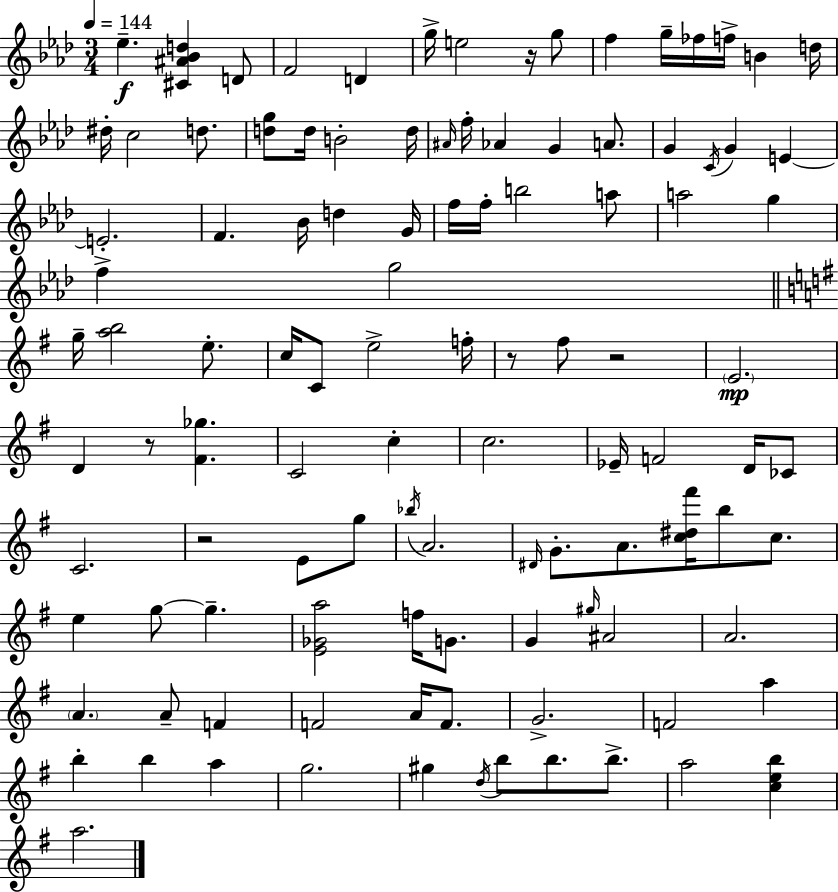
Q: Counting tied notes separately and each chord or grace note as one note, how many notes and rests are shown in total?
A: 108